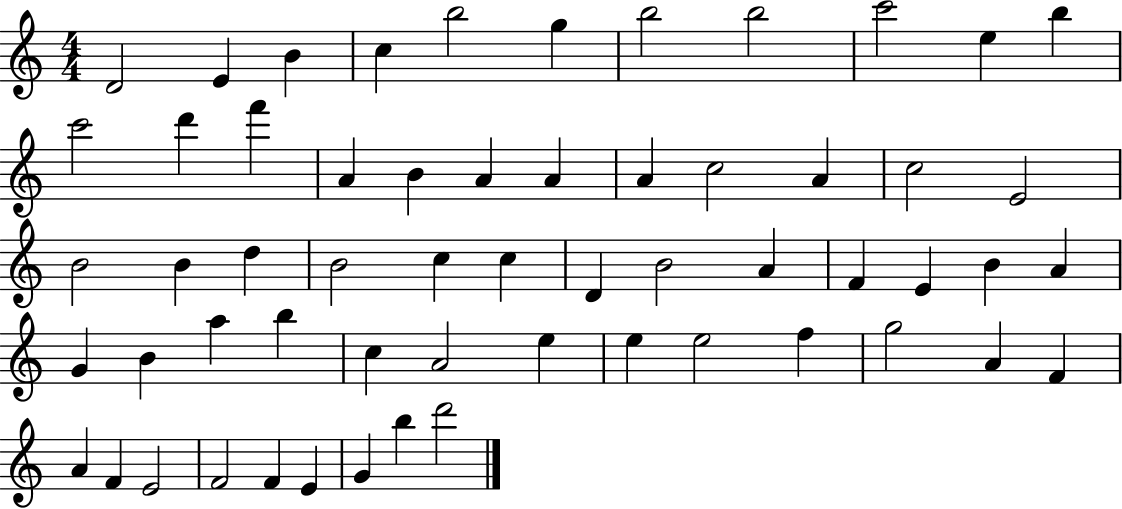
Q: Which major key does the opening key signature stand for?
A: C major